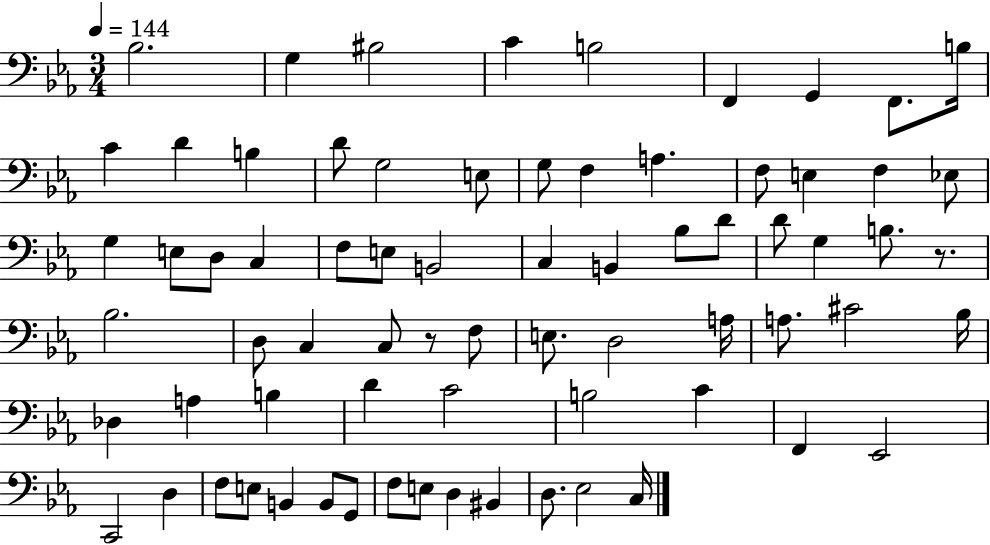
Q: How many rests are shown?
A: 2